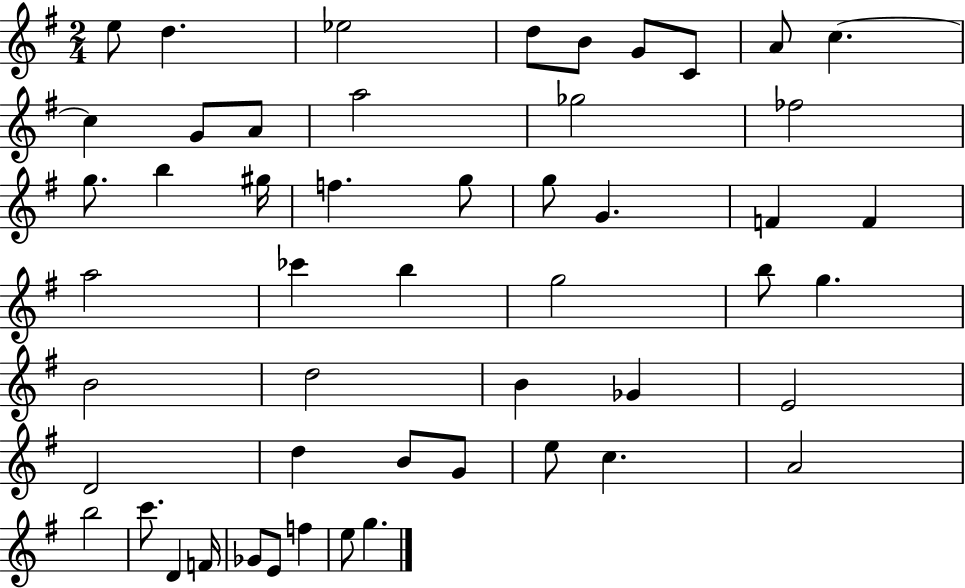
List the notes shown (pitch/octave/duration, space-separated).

E5/e D5/q. Eb5/h D5/e B4/e G4/e C4/e A4/e C5/q. C5/q G4/e A4/e A5/h Gb5/h Fb5/h G5/e. B5/q G#5/s F5/q. G5/e G5/e G4/q. F4/q F4/q A5/h Cb6/q B5/q G5/h B5/e G5/q. B4/h D5/h B4/q Gb4/q E4/h D4/h D5/q B4/e G4/e E5/e C5/q. A4/h B5/h C6/e. D4/q F4/s Gb4/e E4/e F5/q E5/e G5/q.